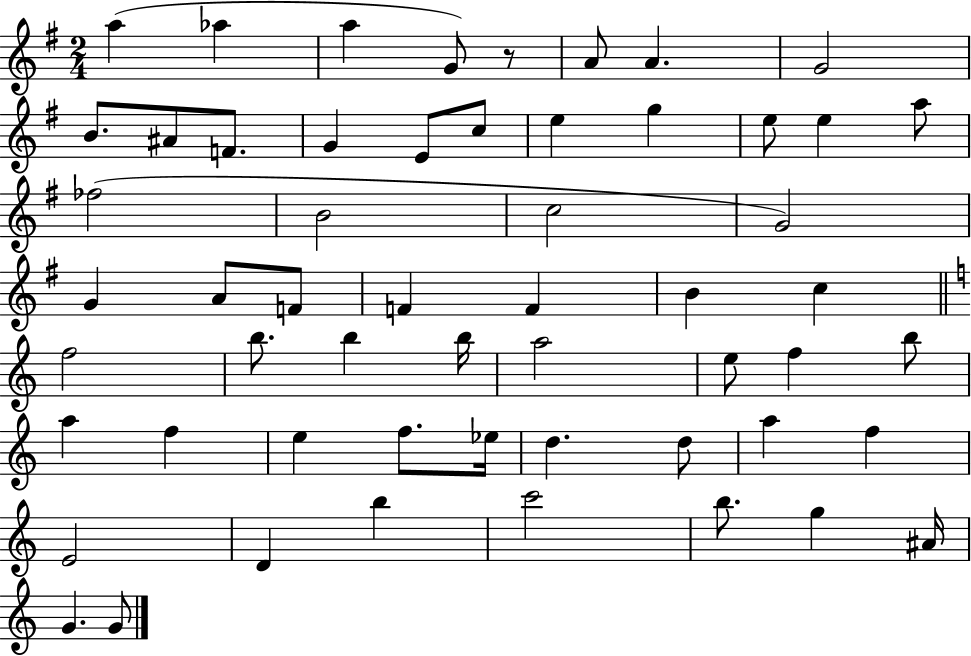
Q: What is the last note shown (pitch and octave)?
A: G4